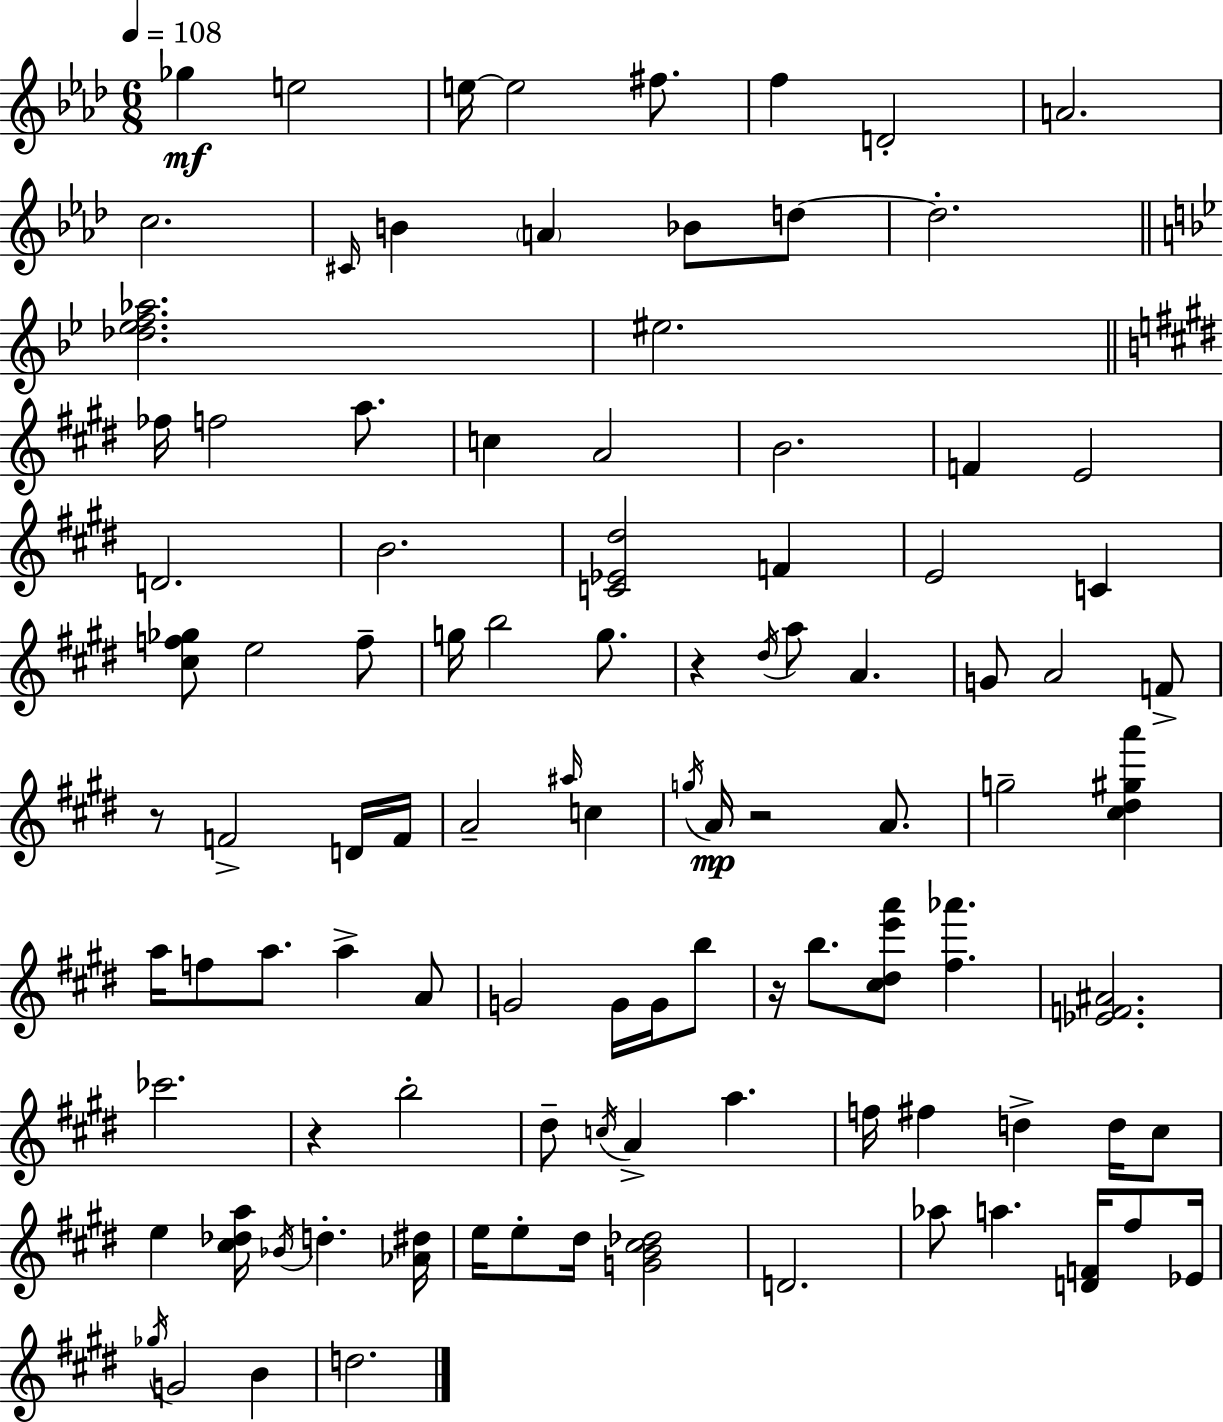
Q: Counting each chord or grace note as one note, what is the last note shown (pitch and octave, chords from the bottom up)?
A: D5